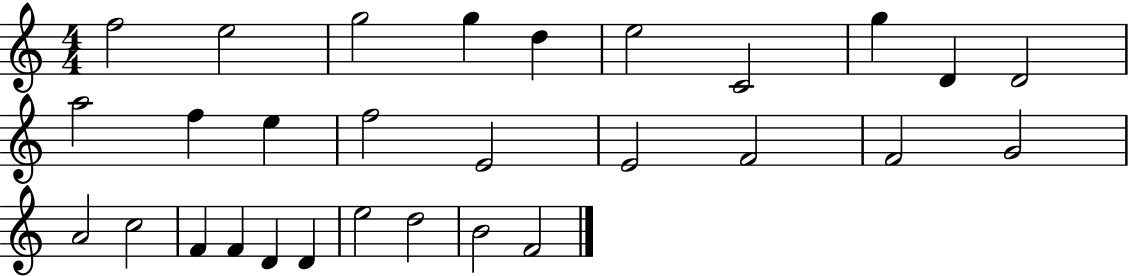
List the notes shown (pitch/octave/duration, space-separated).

F5/h E5/h G5/h G5/q D5/q E5/h C4/h G5/q D4/q D4/h A5/h F5/q E5/q F5/h E4/h E4/h F4/h F4/h G4/h A4/h C5/h F4/q F4/q D4/q D4/q E5/h D5/h B4/h F4/h